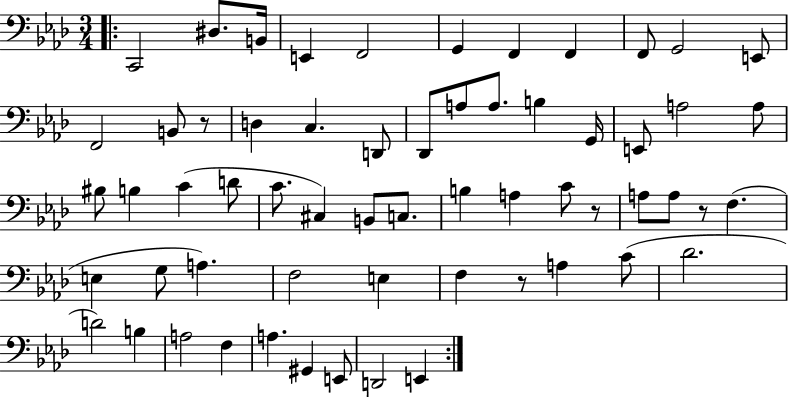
C2/h D#3/e. B2/s E2/q F2/h G2/q F2/q F2/q F2/e G2/h E2/e F2/h B2/e R/e D3/q C3/q. D2/e Db2/e A3/e A3/e. B3/q G2/s E2/e A3/h A3/e B#3/e B3/q C4/q D4/e C4/e. C#3/q B2/e C3/e. B3/q A3/q C4/e R/e A3/e A3/e R/e F3/q. E3/q G3/e A3/q. F3/h E3/q F3/q R/e A3/q C4/e Db4/h. D4/h B3/q A3/h F3/q A3/q. G#2/q E2/e D2/h E2/q